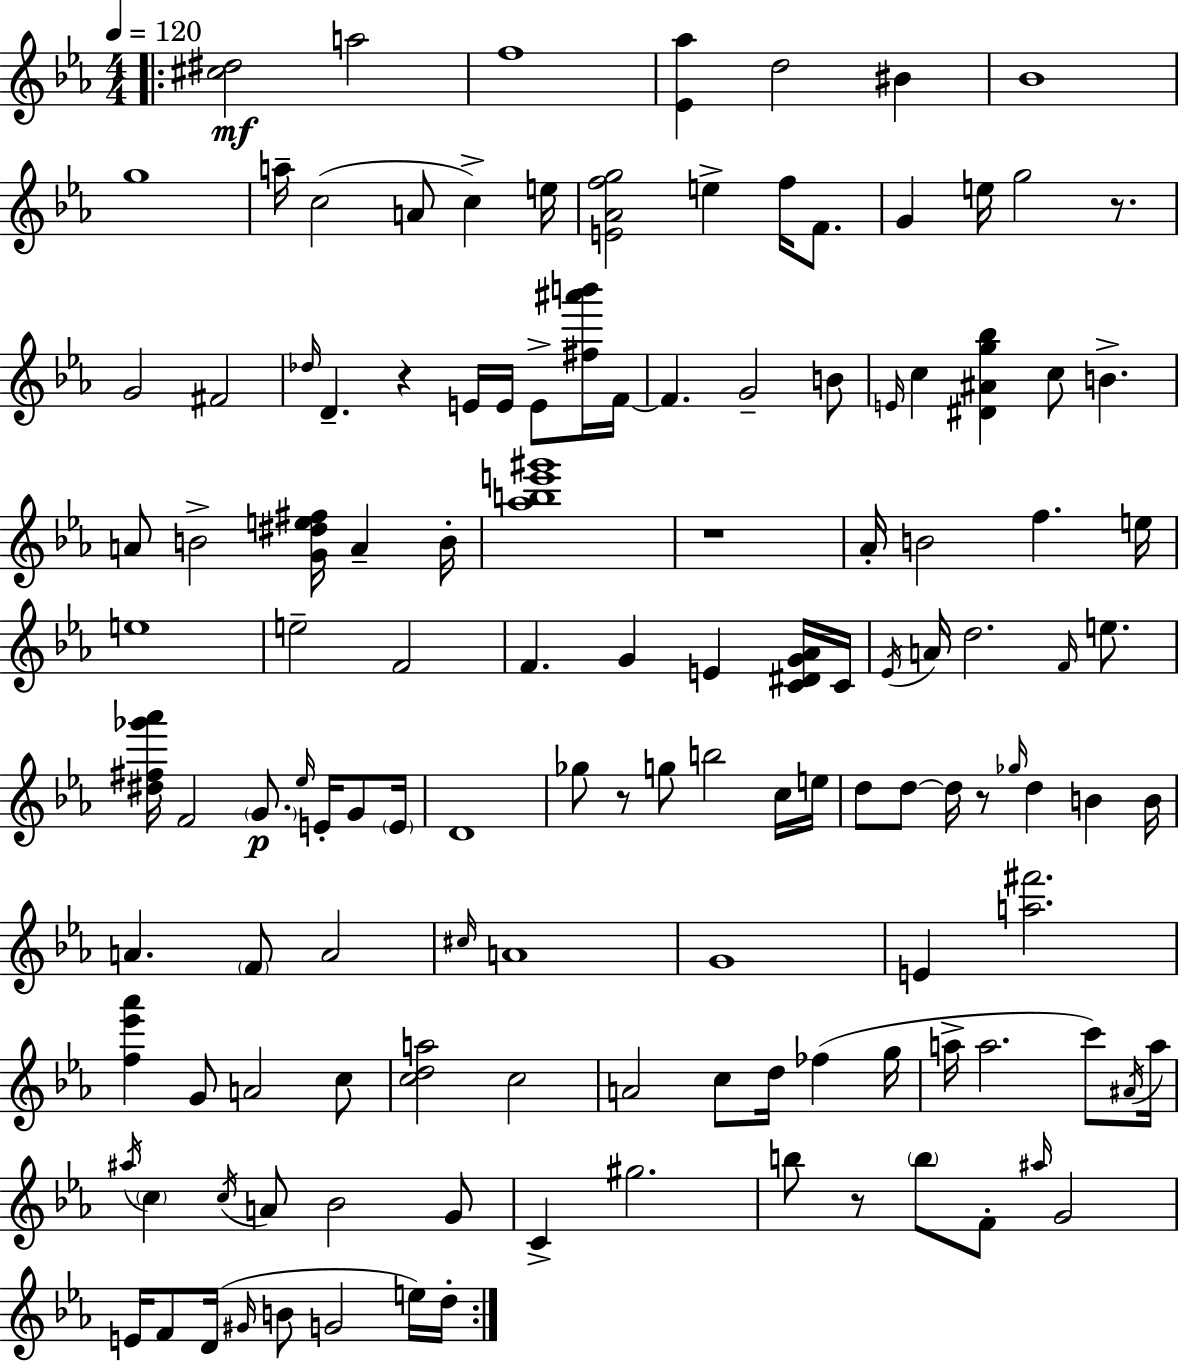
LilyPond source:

{
  \clef treble
  \numericTimeSignature
  \time 4/4
  \key c \minor
  \tempo 4 = 120
  \repeat volta 2 { \bar ".|:" <cis'' dis''>2\mf a''2 | f''1 | <ees' aes''>4 d''2 bis'4 | bes'1 | \break g''1 | a''16-- c''2( a'8 c''4->) e''16 | <e' aes' f'' g''>2 e''4-> f''16 f'8. | g'4 e''16 g''2 r8. | \break g'2 fis'2 | \grace { des''16 } d'4.-- r4 e'16 e'16 e'8-> <fis'' ais''' b'''>16 f'16~ | f'4. g'2-- b'8 | \grace { e'16 } c''4 <dis' ais' g'' bes''>4 c''8 b'4.-> | \break a'8 b'2-> <g' dis'' e'' fis''>16 a'4-- b'16-. | <aes'' b'' e''' gis'''>1 | r1 | aes'16-. b'2 f''4. e''16 | \break e''1 | e''2-- f'2 | f'4. g'4 e'4 <c' dis' g' aes'>16 c'16 | \acciaccatura { ees'16 } a'16 d''2. \grace { f'16 } e''8. | \break <dis'' fis'' ges''' aes'''>16 f'2 \parenthesize g'8.\p \grace { ees''16 } e'16-. g'8 \parenthesize e'16 | d'1 | ges''8 r8 g''8 b''2 c''16 e''16 | d''8 d''8~ d''16 r8 \grace { ges''16 } d''4 b'4 b'16 | \break a'4. \parenthesize f'8 a'2 | \grace { cis''16 } a'1 | g'1 | e'4 <a'' fis'''>2. | \break <f'' ees''' aes'''>4 g'8 a'2 c''8 | <c'' d'' a''>2 c''2 | a'2 c''8 d''16 fes''4( g''16 | a''16-> a''2. c'''8) \acciaccatura { ais'16 } a''16 | \break \acciaccatura { ais''16 } \parenthesize c''4 \acciaccatura { c''16 } a'8 bes'2 g'8 | c'4-> gis''2. | b''8 r8 \parenthesize b''8 f'8-. \grace { ais''16 } g'2 | e'16 f'8 d'16( \grace { gis'16 } b'8 g'2 e''16) d''16-. | \break }
}